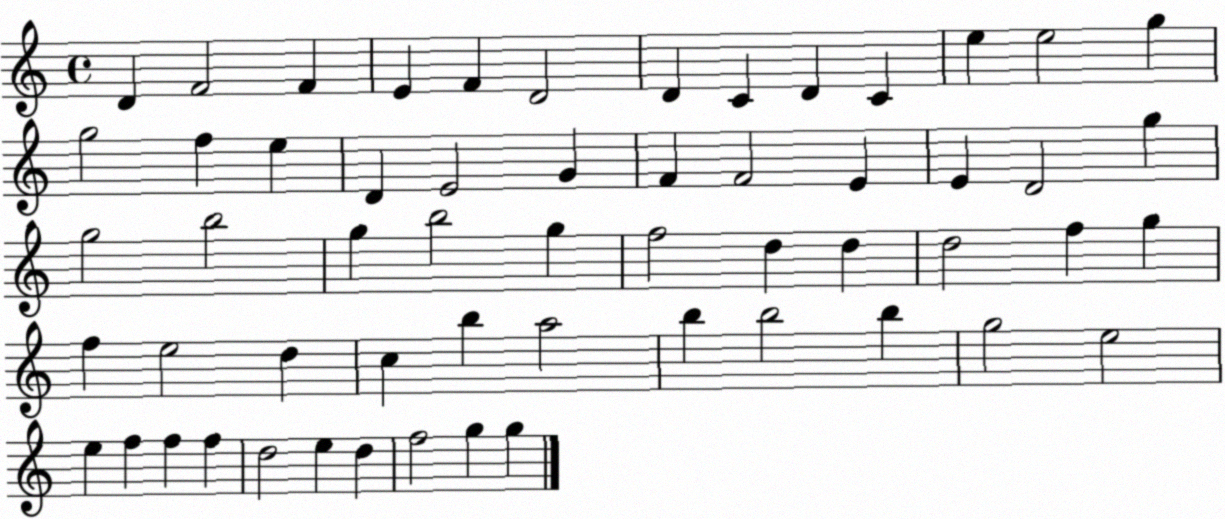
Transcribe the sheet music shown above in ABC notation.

X:1
T:
M:C
L:1/8
K:C
D2 F4 F2 | E2 F2 D4 | D2 C2 D2 C2 | e2 e4 g2 |
g4 f2 e2 | D2 E4 G2 | F2 F4 E2 | E2 D4 g2 |
g4 b4 | g2 b4 g2 | f4 d2 d2 | d4 f2 g2 |
f2 e4 d2 | c2 b2 a4 | b2 b4 b2 | g4 e4 |
e2 f2 f2 f2 | d4 e2 d2 | f4 g2 g2 |]